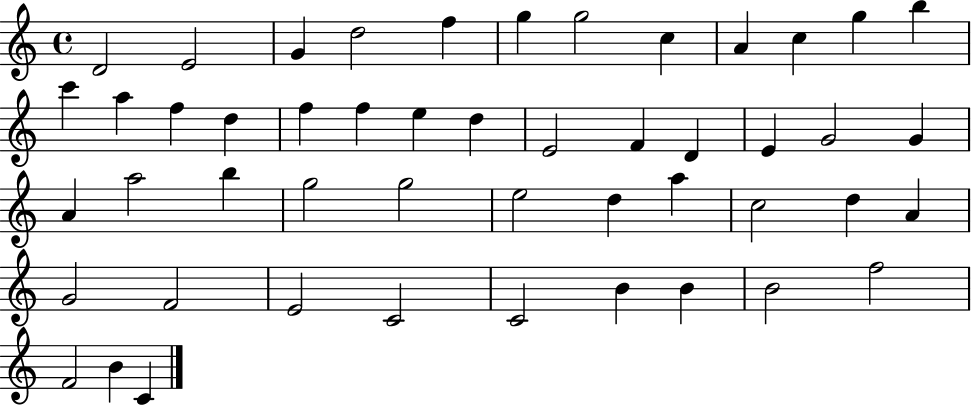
D4/h E4/h G4/q D5/h F5/q G5/q G5/h C5/q A4/q C5/q G5/q B5/q C6/q A5/q F5/q D5/q F5/q F5/q E5/q D5/q E4/h F4/q D4/q E4/q G4/h G4/q A4/q A5/h B5/q G5/h G5/h E5/h D5/q A5/q C5/h D5/q A4/q G4/h F4/h E4/h C4/h C4/h B4/q B4/q B4/h F5/h F4/h B4/q C4/q